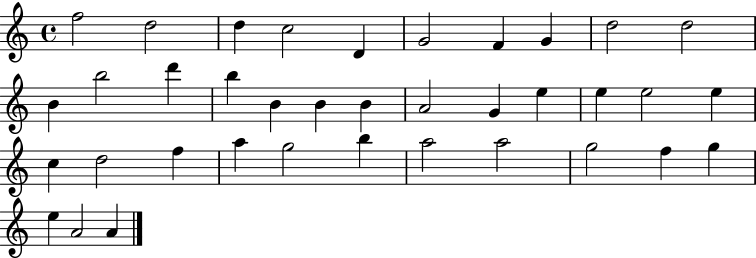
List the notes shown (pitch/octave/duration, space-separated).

F5/h D5/h D5/q C5/h D4/q G4/h F4/q G4/q D5/h D5/h B4/q B5/h D6/q B5/q B4/q B4/q B4/q A4/h G4/q E5/q E5/q E5/h E5/q C5/q D5/h F5/q A5/q G5/h B5/q A5/h A5/h G5/h F5/q G5/q E5/q A4/h A4/q